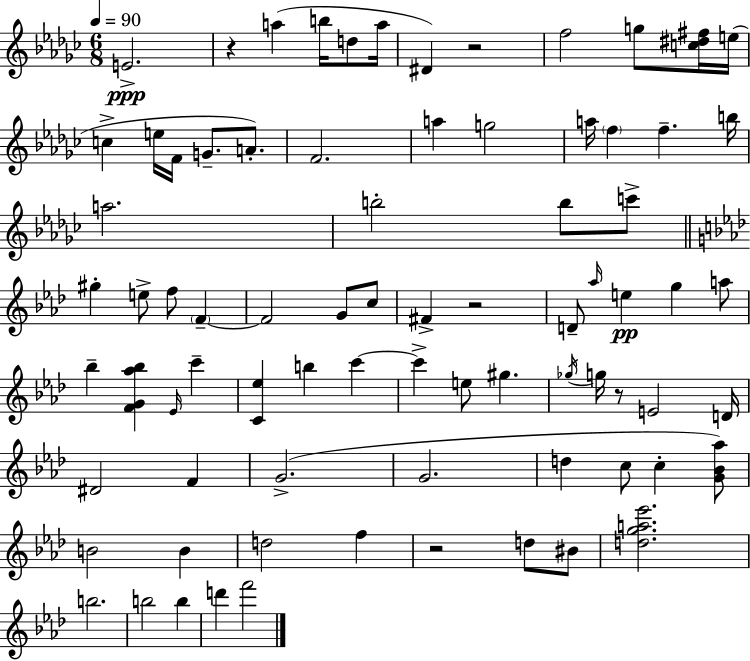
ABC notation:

X:1
T:
M:6/8
L:1/8
Q:1/4=90
K:Ebm
!ppp!!accent!=E6 | z2 (=a2 =b/2 =d =a/2 | ^D2) z4 | f4 =g [=c^d^f]/2 (=e/2 |
!accent!=c2 =e/2 F/2 !tenuto!=G3/2 .=A3/2) | F6 | =a2 =g4 | =a/2 f2 !tenuto!f3 =b/2 |
=a6 | .=b4 =b !accent!=c' ||
K:Fm
.^g2 !accent!=e f !tenuto!F2- | F4 G c | !accent!^F2 z4 | !tenuto!=D {a/2} !pp!=e2 g2 =a |
!tenuto!b2 [FGab]2 {E/2} !tenuto!c'2 | [Ce]2 =b2 c'2- | !accent!c'2 =e ^g3 | {/_g/2} =g/2 z =E4 =D/2 |
^D4 F2 | (!accent!G6 | G6 | =d2 c .c2 [GBa]) |
=B4 =B2 | =d4 f2 | z4 =d ^B | [=dg=ae']6 |
=b6 | =b4 =b2 | =d'2 f'4 |]